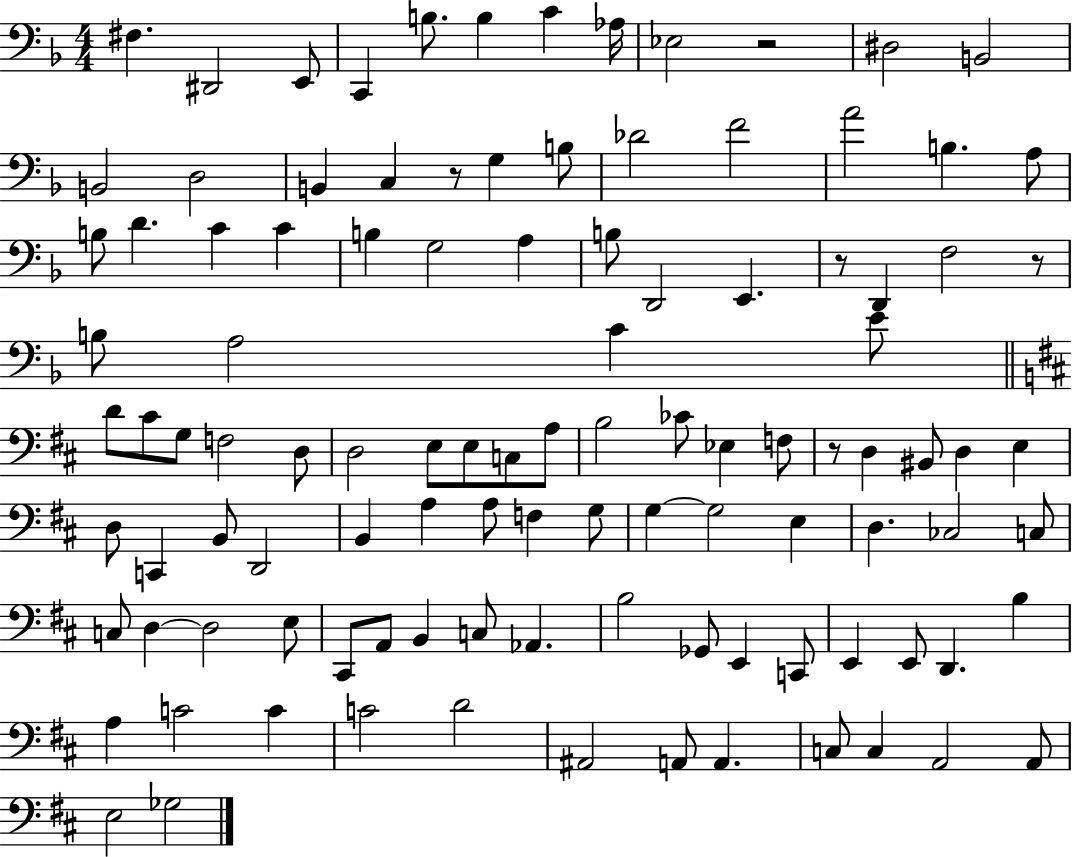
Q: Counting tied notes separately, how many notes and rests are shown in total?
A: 107